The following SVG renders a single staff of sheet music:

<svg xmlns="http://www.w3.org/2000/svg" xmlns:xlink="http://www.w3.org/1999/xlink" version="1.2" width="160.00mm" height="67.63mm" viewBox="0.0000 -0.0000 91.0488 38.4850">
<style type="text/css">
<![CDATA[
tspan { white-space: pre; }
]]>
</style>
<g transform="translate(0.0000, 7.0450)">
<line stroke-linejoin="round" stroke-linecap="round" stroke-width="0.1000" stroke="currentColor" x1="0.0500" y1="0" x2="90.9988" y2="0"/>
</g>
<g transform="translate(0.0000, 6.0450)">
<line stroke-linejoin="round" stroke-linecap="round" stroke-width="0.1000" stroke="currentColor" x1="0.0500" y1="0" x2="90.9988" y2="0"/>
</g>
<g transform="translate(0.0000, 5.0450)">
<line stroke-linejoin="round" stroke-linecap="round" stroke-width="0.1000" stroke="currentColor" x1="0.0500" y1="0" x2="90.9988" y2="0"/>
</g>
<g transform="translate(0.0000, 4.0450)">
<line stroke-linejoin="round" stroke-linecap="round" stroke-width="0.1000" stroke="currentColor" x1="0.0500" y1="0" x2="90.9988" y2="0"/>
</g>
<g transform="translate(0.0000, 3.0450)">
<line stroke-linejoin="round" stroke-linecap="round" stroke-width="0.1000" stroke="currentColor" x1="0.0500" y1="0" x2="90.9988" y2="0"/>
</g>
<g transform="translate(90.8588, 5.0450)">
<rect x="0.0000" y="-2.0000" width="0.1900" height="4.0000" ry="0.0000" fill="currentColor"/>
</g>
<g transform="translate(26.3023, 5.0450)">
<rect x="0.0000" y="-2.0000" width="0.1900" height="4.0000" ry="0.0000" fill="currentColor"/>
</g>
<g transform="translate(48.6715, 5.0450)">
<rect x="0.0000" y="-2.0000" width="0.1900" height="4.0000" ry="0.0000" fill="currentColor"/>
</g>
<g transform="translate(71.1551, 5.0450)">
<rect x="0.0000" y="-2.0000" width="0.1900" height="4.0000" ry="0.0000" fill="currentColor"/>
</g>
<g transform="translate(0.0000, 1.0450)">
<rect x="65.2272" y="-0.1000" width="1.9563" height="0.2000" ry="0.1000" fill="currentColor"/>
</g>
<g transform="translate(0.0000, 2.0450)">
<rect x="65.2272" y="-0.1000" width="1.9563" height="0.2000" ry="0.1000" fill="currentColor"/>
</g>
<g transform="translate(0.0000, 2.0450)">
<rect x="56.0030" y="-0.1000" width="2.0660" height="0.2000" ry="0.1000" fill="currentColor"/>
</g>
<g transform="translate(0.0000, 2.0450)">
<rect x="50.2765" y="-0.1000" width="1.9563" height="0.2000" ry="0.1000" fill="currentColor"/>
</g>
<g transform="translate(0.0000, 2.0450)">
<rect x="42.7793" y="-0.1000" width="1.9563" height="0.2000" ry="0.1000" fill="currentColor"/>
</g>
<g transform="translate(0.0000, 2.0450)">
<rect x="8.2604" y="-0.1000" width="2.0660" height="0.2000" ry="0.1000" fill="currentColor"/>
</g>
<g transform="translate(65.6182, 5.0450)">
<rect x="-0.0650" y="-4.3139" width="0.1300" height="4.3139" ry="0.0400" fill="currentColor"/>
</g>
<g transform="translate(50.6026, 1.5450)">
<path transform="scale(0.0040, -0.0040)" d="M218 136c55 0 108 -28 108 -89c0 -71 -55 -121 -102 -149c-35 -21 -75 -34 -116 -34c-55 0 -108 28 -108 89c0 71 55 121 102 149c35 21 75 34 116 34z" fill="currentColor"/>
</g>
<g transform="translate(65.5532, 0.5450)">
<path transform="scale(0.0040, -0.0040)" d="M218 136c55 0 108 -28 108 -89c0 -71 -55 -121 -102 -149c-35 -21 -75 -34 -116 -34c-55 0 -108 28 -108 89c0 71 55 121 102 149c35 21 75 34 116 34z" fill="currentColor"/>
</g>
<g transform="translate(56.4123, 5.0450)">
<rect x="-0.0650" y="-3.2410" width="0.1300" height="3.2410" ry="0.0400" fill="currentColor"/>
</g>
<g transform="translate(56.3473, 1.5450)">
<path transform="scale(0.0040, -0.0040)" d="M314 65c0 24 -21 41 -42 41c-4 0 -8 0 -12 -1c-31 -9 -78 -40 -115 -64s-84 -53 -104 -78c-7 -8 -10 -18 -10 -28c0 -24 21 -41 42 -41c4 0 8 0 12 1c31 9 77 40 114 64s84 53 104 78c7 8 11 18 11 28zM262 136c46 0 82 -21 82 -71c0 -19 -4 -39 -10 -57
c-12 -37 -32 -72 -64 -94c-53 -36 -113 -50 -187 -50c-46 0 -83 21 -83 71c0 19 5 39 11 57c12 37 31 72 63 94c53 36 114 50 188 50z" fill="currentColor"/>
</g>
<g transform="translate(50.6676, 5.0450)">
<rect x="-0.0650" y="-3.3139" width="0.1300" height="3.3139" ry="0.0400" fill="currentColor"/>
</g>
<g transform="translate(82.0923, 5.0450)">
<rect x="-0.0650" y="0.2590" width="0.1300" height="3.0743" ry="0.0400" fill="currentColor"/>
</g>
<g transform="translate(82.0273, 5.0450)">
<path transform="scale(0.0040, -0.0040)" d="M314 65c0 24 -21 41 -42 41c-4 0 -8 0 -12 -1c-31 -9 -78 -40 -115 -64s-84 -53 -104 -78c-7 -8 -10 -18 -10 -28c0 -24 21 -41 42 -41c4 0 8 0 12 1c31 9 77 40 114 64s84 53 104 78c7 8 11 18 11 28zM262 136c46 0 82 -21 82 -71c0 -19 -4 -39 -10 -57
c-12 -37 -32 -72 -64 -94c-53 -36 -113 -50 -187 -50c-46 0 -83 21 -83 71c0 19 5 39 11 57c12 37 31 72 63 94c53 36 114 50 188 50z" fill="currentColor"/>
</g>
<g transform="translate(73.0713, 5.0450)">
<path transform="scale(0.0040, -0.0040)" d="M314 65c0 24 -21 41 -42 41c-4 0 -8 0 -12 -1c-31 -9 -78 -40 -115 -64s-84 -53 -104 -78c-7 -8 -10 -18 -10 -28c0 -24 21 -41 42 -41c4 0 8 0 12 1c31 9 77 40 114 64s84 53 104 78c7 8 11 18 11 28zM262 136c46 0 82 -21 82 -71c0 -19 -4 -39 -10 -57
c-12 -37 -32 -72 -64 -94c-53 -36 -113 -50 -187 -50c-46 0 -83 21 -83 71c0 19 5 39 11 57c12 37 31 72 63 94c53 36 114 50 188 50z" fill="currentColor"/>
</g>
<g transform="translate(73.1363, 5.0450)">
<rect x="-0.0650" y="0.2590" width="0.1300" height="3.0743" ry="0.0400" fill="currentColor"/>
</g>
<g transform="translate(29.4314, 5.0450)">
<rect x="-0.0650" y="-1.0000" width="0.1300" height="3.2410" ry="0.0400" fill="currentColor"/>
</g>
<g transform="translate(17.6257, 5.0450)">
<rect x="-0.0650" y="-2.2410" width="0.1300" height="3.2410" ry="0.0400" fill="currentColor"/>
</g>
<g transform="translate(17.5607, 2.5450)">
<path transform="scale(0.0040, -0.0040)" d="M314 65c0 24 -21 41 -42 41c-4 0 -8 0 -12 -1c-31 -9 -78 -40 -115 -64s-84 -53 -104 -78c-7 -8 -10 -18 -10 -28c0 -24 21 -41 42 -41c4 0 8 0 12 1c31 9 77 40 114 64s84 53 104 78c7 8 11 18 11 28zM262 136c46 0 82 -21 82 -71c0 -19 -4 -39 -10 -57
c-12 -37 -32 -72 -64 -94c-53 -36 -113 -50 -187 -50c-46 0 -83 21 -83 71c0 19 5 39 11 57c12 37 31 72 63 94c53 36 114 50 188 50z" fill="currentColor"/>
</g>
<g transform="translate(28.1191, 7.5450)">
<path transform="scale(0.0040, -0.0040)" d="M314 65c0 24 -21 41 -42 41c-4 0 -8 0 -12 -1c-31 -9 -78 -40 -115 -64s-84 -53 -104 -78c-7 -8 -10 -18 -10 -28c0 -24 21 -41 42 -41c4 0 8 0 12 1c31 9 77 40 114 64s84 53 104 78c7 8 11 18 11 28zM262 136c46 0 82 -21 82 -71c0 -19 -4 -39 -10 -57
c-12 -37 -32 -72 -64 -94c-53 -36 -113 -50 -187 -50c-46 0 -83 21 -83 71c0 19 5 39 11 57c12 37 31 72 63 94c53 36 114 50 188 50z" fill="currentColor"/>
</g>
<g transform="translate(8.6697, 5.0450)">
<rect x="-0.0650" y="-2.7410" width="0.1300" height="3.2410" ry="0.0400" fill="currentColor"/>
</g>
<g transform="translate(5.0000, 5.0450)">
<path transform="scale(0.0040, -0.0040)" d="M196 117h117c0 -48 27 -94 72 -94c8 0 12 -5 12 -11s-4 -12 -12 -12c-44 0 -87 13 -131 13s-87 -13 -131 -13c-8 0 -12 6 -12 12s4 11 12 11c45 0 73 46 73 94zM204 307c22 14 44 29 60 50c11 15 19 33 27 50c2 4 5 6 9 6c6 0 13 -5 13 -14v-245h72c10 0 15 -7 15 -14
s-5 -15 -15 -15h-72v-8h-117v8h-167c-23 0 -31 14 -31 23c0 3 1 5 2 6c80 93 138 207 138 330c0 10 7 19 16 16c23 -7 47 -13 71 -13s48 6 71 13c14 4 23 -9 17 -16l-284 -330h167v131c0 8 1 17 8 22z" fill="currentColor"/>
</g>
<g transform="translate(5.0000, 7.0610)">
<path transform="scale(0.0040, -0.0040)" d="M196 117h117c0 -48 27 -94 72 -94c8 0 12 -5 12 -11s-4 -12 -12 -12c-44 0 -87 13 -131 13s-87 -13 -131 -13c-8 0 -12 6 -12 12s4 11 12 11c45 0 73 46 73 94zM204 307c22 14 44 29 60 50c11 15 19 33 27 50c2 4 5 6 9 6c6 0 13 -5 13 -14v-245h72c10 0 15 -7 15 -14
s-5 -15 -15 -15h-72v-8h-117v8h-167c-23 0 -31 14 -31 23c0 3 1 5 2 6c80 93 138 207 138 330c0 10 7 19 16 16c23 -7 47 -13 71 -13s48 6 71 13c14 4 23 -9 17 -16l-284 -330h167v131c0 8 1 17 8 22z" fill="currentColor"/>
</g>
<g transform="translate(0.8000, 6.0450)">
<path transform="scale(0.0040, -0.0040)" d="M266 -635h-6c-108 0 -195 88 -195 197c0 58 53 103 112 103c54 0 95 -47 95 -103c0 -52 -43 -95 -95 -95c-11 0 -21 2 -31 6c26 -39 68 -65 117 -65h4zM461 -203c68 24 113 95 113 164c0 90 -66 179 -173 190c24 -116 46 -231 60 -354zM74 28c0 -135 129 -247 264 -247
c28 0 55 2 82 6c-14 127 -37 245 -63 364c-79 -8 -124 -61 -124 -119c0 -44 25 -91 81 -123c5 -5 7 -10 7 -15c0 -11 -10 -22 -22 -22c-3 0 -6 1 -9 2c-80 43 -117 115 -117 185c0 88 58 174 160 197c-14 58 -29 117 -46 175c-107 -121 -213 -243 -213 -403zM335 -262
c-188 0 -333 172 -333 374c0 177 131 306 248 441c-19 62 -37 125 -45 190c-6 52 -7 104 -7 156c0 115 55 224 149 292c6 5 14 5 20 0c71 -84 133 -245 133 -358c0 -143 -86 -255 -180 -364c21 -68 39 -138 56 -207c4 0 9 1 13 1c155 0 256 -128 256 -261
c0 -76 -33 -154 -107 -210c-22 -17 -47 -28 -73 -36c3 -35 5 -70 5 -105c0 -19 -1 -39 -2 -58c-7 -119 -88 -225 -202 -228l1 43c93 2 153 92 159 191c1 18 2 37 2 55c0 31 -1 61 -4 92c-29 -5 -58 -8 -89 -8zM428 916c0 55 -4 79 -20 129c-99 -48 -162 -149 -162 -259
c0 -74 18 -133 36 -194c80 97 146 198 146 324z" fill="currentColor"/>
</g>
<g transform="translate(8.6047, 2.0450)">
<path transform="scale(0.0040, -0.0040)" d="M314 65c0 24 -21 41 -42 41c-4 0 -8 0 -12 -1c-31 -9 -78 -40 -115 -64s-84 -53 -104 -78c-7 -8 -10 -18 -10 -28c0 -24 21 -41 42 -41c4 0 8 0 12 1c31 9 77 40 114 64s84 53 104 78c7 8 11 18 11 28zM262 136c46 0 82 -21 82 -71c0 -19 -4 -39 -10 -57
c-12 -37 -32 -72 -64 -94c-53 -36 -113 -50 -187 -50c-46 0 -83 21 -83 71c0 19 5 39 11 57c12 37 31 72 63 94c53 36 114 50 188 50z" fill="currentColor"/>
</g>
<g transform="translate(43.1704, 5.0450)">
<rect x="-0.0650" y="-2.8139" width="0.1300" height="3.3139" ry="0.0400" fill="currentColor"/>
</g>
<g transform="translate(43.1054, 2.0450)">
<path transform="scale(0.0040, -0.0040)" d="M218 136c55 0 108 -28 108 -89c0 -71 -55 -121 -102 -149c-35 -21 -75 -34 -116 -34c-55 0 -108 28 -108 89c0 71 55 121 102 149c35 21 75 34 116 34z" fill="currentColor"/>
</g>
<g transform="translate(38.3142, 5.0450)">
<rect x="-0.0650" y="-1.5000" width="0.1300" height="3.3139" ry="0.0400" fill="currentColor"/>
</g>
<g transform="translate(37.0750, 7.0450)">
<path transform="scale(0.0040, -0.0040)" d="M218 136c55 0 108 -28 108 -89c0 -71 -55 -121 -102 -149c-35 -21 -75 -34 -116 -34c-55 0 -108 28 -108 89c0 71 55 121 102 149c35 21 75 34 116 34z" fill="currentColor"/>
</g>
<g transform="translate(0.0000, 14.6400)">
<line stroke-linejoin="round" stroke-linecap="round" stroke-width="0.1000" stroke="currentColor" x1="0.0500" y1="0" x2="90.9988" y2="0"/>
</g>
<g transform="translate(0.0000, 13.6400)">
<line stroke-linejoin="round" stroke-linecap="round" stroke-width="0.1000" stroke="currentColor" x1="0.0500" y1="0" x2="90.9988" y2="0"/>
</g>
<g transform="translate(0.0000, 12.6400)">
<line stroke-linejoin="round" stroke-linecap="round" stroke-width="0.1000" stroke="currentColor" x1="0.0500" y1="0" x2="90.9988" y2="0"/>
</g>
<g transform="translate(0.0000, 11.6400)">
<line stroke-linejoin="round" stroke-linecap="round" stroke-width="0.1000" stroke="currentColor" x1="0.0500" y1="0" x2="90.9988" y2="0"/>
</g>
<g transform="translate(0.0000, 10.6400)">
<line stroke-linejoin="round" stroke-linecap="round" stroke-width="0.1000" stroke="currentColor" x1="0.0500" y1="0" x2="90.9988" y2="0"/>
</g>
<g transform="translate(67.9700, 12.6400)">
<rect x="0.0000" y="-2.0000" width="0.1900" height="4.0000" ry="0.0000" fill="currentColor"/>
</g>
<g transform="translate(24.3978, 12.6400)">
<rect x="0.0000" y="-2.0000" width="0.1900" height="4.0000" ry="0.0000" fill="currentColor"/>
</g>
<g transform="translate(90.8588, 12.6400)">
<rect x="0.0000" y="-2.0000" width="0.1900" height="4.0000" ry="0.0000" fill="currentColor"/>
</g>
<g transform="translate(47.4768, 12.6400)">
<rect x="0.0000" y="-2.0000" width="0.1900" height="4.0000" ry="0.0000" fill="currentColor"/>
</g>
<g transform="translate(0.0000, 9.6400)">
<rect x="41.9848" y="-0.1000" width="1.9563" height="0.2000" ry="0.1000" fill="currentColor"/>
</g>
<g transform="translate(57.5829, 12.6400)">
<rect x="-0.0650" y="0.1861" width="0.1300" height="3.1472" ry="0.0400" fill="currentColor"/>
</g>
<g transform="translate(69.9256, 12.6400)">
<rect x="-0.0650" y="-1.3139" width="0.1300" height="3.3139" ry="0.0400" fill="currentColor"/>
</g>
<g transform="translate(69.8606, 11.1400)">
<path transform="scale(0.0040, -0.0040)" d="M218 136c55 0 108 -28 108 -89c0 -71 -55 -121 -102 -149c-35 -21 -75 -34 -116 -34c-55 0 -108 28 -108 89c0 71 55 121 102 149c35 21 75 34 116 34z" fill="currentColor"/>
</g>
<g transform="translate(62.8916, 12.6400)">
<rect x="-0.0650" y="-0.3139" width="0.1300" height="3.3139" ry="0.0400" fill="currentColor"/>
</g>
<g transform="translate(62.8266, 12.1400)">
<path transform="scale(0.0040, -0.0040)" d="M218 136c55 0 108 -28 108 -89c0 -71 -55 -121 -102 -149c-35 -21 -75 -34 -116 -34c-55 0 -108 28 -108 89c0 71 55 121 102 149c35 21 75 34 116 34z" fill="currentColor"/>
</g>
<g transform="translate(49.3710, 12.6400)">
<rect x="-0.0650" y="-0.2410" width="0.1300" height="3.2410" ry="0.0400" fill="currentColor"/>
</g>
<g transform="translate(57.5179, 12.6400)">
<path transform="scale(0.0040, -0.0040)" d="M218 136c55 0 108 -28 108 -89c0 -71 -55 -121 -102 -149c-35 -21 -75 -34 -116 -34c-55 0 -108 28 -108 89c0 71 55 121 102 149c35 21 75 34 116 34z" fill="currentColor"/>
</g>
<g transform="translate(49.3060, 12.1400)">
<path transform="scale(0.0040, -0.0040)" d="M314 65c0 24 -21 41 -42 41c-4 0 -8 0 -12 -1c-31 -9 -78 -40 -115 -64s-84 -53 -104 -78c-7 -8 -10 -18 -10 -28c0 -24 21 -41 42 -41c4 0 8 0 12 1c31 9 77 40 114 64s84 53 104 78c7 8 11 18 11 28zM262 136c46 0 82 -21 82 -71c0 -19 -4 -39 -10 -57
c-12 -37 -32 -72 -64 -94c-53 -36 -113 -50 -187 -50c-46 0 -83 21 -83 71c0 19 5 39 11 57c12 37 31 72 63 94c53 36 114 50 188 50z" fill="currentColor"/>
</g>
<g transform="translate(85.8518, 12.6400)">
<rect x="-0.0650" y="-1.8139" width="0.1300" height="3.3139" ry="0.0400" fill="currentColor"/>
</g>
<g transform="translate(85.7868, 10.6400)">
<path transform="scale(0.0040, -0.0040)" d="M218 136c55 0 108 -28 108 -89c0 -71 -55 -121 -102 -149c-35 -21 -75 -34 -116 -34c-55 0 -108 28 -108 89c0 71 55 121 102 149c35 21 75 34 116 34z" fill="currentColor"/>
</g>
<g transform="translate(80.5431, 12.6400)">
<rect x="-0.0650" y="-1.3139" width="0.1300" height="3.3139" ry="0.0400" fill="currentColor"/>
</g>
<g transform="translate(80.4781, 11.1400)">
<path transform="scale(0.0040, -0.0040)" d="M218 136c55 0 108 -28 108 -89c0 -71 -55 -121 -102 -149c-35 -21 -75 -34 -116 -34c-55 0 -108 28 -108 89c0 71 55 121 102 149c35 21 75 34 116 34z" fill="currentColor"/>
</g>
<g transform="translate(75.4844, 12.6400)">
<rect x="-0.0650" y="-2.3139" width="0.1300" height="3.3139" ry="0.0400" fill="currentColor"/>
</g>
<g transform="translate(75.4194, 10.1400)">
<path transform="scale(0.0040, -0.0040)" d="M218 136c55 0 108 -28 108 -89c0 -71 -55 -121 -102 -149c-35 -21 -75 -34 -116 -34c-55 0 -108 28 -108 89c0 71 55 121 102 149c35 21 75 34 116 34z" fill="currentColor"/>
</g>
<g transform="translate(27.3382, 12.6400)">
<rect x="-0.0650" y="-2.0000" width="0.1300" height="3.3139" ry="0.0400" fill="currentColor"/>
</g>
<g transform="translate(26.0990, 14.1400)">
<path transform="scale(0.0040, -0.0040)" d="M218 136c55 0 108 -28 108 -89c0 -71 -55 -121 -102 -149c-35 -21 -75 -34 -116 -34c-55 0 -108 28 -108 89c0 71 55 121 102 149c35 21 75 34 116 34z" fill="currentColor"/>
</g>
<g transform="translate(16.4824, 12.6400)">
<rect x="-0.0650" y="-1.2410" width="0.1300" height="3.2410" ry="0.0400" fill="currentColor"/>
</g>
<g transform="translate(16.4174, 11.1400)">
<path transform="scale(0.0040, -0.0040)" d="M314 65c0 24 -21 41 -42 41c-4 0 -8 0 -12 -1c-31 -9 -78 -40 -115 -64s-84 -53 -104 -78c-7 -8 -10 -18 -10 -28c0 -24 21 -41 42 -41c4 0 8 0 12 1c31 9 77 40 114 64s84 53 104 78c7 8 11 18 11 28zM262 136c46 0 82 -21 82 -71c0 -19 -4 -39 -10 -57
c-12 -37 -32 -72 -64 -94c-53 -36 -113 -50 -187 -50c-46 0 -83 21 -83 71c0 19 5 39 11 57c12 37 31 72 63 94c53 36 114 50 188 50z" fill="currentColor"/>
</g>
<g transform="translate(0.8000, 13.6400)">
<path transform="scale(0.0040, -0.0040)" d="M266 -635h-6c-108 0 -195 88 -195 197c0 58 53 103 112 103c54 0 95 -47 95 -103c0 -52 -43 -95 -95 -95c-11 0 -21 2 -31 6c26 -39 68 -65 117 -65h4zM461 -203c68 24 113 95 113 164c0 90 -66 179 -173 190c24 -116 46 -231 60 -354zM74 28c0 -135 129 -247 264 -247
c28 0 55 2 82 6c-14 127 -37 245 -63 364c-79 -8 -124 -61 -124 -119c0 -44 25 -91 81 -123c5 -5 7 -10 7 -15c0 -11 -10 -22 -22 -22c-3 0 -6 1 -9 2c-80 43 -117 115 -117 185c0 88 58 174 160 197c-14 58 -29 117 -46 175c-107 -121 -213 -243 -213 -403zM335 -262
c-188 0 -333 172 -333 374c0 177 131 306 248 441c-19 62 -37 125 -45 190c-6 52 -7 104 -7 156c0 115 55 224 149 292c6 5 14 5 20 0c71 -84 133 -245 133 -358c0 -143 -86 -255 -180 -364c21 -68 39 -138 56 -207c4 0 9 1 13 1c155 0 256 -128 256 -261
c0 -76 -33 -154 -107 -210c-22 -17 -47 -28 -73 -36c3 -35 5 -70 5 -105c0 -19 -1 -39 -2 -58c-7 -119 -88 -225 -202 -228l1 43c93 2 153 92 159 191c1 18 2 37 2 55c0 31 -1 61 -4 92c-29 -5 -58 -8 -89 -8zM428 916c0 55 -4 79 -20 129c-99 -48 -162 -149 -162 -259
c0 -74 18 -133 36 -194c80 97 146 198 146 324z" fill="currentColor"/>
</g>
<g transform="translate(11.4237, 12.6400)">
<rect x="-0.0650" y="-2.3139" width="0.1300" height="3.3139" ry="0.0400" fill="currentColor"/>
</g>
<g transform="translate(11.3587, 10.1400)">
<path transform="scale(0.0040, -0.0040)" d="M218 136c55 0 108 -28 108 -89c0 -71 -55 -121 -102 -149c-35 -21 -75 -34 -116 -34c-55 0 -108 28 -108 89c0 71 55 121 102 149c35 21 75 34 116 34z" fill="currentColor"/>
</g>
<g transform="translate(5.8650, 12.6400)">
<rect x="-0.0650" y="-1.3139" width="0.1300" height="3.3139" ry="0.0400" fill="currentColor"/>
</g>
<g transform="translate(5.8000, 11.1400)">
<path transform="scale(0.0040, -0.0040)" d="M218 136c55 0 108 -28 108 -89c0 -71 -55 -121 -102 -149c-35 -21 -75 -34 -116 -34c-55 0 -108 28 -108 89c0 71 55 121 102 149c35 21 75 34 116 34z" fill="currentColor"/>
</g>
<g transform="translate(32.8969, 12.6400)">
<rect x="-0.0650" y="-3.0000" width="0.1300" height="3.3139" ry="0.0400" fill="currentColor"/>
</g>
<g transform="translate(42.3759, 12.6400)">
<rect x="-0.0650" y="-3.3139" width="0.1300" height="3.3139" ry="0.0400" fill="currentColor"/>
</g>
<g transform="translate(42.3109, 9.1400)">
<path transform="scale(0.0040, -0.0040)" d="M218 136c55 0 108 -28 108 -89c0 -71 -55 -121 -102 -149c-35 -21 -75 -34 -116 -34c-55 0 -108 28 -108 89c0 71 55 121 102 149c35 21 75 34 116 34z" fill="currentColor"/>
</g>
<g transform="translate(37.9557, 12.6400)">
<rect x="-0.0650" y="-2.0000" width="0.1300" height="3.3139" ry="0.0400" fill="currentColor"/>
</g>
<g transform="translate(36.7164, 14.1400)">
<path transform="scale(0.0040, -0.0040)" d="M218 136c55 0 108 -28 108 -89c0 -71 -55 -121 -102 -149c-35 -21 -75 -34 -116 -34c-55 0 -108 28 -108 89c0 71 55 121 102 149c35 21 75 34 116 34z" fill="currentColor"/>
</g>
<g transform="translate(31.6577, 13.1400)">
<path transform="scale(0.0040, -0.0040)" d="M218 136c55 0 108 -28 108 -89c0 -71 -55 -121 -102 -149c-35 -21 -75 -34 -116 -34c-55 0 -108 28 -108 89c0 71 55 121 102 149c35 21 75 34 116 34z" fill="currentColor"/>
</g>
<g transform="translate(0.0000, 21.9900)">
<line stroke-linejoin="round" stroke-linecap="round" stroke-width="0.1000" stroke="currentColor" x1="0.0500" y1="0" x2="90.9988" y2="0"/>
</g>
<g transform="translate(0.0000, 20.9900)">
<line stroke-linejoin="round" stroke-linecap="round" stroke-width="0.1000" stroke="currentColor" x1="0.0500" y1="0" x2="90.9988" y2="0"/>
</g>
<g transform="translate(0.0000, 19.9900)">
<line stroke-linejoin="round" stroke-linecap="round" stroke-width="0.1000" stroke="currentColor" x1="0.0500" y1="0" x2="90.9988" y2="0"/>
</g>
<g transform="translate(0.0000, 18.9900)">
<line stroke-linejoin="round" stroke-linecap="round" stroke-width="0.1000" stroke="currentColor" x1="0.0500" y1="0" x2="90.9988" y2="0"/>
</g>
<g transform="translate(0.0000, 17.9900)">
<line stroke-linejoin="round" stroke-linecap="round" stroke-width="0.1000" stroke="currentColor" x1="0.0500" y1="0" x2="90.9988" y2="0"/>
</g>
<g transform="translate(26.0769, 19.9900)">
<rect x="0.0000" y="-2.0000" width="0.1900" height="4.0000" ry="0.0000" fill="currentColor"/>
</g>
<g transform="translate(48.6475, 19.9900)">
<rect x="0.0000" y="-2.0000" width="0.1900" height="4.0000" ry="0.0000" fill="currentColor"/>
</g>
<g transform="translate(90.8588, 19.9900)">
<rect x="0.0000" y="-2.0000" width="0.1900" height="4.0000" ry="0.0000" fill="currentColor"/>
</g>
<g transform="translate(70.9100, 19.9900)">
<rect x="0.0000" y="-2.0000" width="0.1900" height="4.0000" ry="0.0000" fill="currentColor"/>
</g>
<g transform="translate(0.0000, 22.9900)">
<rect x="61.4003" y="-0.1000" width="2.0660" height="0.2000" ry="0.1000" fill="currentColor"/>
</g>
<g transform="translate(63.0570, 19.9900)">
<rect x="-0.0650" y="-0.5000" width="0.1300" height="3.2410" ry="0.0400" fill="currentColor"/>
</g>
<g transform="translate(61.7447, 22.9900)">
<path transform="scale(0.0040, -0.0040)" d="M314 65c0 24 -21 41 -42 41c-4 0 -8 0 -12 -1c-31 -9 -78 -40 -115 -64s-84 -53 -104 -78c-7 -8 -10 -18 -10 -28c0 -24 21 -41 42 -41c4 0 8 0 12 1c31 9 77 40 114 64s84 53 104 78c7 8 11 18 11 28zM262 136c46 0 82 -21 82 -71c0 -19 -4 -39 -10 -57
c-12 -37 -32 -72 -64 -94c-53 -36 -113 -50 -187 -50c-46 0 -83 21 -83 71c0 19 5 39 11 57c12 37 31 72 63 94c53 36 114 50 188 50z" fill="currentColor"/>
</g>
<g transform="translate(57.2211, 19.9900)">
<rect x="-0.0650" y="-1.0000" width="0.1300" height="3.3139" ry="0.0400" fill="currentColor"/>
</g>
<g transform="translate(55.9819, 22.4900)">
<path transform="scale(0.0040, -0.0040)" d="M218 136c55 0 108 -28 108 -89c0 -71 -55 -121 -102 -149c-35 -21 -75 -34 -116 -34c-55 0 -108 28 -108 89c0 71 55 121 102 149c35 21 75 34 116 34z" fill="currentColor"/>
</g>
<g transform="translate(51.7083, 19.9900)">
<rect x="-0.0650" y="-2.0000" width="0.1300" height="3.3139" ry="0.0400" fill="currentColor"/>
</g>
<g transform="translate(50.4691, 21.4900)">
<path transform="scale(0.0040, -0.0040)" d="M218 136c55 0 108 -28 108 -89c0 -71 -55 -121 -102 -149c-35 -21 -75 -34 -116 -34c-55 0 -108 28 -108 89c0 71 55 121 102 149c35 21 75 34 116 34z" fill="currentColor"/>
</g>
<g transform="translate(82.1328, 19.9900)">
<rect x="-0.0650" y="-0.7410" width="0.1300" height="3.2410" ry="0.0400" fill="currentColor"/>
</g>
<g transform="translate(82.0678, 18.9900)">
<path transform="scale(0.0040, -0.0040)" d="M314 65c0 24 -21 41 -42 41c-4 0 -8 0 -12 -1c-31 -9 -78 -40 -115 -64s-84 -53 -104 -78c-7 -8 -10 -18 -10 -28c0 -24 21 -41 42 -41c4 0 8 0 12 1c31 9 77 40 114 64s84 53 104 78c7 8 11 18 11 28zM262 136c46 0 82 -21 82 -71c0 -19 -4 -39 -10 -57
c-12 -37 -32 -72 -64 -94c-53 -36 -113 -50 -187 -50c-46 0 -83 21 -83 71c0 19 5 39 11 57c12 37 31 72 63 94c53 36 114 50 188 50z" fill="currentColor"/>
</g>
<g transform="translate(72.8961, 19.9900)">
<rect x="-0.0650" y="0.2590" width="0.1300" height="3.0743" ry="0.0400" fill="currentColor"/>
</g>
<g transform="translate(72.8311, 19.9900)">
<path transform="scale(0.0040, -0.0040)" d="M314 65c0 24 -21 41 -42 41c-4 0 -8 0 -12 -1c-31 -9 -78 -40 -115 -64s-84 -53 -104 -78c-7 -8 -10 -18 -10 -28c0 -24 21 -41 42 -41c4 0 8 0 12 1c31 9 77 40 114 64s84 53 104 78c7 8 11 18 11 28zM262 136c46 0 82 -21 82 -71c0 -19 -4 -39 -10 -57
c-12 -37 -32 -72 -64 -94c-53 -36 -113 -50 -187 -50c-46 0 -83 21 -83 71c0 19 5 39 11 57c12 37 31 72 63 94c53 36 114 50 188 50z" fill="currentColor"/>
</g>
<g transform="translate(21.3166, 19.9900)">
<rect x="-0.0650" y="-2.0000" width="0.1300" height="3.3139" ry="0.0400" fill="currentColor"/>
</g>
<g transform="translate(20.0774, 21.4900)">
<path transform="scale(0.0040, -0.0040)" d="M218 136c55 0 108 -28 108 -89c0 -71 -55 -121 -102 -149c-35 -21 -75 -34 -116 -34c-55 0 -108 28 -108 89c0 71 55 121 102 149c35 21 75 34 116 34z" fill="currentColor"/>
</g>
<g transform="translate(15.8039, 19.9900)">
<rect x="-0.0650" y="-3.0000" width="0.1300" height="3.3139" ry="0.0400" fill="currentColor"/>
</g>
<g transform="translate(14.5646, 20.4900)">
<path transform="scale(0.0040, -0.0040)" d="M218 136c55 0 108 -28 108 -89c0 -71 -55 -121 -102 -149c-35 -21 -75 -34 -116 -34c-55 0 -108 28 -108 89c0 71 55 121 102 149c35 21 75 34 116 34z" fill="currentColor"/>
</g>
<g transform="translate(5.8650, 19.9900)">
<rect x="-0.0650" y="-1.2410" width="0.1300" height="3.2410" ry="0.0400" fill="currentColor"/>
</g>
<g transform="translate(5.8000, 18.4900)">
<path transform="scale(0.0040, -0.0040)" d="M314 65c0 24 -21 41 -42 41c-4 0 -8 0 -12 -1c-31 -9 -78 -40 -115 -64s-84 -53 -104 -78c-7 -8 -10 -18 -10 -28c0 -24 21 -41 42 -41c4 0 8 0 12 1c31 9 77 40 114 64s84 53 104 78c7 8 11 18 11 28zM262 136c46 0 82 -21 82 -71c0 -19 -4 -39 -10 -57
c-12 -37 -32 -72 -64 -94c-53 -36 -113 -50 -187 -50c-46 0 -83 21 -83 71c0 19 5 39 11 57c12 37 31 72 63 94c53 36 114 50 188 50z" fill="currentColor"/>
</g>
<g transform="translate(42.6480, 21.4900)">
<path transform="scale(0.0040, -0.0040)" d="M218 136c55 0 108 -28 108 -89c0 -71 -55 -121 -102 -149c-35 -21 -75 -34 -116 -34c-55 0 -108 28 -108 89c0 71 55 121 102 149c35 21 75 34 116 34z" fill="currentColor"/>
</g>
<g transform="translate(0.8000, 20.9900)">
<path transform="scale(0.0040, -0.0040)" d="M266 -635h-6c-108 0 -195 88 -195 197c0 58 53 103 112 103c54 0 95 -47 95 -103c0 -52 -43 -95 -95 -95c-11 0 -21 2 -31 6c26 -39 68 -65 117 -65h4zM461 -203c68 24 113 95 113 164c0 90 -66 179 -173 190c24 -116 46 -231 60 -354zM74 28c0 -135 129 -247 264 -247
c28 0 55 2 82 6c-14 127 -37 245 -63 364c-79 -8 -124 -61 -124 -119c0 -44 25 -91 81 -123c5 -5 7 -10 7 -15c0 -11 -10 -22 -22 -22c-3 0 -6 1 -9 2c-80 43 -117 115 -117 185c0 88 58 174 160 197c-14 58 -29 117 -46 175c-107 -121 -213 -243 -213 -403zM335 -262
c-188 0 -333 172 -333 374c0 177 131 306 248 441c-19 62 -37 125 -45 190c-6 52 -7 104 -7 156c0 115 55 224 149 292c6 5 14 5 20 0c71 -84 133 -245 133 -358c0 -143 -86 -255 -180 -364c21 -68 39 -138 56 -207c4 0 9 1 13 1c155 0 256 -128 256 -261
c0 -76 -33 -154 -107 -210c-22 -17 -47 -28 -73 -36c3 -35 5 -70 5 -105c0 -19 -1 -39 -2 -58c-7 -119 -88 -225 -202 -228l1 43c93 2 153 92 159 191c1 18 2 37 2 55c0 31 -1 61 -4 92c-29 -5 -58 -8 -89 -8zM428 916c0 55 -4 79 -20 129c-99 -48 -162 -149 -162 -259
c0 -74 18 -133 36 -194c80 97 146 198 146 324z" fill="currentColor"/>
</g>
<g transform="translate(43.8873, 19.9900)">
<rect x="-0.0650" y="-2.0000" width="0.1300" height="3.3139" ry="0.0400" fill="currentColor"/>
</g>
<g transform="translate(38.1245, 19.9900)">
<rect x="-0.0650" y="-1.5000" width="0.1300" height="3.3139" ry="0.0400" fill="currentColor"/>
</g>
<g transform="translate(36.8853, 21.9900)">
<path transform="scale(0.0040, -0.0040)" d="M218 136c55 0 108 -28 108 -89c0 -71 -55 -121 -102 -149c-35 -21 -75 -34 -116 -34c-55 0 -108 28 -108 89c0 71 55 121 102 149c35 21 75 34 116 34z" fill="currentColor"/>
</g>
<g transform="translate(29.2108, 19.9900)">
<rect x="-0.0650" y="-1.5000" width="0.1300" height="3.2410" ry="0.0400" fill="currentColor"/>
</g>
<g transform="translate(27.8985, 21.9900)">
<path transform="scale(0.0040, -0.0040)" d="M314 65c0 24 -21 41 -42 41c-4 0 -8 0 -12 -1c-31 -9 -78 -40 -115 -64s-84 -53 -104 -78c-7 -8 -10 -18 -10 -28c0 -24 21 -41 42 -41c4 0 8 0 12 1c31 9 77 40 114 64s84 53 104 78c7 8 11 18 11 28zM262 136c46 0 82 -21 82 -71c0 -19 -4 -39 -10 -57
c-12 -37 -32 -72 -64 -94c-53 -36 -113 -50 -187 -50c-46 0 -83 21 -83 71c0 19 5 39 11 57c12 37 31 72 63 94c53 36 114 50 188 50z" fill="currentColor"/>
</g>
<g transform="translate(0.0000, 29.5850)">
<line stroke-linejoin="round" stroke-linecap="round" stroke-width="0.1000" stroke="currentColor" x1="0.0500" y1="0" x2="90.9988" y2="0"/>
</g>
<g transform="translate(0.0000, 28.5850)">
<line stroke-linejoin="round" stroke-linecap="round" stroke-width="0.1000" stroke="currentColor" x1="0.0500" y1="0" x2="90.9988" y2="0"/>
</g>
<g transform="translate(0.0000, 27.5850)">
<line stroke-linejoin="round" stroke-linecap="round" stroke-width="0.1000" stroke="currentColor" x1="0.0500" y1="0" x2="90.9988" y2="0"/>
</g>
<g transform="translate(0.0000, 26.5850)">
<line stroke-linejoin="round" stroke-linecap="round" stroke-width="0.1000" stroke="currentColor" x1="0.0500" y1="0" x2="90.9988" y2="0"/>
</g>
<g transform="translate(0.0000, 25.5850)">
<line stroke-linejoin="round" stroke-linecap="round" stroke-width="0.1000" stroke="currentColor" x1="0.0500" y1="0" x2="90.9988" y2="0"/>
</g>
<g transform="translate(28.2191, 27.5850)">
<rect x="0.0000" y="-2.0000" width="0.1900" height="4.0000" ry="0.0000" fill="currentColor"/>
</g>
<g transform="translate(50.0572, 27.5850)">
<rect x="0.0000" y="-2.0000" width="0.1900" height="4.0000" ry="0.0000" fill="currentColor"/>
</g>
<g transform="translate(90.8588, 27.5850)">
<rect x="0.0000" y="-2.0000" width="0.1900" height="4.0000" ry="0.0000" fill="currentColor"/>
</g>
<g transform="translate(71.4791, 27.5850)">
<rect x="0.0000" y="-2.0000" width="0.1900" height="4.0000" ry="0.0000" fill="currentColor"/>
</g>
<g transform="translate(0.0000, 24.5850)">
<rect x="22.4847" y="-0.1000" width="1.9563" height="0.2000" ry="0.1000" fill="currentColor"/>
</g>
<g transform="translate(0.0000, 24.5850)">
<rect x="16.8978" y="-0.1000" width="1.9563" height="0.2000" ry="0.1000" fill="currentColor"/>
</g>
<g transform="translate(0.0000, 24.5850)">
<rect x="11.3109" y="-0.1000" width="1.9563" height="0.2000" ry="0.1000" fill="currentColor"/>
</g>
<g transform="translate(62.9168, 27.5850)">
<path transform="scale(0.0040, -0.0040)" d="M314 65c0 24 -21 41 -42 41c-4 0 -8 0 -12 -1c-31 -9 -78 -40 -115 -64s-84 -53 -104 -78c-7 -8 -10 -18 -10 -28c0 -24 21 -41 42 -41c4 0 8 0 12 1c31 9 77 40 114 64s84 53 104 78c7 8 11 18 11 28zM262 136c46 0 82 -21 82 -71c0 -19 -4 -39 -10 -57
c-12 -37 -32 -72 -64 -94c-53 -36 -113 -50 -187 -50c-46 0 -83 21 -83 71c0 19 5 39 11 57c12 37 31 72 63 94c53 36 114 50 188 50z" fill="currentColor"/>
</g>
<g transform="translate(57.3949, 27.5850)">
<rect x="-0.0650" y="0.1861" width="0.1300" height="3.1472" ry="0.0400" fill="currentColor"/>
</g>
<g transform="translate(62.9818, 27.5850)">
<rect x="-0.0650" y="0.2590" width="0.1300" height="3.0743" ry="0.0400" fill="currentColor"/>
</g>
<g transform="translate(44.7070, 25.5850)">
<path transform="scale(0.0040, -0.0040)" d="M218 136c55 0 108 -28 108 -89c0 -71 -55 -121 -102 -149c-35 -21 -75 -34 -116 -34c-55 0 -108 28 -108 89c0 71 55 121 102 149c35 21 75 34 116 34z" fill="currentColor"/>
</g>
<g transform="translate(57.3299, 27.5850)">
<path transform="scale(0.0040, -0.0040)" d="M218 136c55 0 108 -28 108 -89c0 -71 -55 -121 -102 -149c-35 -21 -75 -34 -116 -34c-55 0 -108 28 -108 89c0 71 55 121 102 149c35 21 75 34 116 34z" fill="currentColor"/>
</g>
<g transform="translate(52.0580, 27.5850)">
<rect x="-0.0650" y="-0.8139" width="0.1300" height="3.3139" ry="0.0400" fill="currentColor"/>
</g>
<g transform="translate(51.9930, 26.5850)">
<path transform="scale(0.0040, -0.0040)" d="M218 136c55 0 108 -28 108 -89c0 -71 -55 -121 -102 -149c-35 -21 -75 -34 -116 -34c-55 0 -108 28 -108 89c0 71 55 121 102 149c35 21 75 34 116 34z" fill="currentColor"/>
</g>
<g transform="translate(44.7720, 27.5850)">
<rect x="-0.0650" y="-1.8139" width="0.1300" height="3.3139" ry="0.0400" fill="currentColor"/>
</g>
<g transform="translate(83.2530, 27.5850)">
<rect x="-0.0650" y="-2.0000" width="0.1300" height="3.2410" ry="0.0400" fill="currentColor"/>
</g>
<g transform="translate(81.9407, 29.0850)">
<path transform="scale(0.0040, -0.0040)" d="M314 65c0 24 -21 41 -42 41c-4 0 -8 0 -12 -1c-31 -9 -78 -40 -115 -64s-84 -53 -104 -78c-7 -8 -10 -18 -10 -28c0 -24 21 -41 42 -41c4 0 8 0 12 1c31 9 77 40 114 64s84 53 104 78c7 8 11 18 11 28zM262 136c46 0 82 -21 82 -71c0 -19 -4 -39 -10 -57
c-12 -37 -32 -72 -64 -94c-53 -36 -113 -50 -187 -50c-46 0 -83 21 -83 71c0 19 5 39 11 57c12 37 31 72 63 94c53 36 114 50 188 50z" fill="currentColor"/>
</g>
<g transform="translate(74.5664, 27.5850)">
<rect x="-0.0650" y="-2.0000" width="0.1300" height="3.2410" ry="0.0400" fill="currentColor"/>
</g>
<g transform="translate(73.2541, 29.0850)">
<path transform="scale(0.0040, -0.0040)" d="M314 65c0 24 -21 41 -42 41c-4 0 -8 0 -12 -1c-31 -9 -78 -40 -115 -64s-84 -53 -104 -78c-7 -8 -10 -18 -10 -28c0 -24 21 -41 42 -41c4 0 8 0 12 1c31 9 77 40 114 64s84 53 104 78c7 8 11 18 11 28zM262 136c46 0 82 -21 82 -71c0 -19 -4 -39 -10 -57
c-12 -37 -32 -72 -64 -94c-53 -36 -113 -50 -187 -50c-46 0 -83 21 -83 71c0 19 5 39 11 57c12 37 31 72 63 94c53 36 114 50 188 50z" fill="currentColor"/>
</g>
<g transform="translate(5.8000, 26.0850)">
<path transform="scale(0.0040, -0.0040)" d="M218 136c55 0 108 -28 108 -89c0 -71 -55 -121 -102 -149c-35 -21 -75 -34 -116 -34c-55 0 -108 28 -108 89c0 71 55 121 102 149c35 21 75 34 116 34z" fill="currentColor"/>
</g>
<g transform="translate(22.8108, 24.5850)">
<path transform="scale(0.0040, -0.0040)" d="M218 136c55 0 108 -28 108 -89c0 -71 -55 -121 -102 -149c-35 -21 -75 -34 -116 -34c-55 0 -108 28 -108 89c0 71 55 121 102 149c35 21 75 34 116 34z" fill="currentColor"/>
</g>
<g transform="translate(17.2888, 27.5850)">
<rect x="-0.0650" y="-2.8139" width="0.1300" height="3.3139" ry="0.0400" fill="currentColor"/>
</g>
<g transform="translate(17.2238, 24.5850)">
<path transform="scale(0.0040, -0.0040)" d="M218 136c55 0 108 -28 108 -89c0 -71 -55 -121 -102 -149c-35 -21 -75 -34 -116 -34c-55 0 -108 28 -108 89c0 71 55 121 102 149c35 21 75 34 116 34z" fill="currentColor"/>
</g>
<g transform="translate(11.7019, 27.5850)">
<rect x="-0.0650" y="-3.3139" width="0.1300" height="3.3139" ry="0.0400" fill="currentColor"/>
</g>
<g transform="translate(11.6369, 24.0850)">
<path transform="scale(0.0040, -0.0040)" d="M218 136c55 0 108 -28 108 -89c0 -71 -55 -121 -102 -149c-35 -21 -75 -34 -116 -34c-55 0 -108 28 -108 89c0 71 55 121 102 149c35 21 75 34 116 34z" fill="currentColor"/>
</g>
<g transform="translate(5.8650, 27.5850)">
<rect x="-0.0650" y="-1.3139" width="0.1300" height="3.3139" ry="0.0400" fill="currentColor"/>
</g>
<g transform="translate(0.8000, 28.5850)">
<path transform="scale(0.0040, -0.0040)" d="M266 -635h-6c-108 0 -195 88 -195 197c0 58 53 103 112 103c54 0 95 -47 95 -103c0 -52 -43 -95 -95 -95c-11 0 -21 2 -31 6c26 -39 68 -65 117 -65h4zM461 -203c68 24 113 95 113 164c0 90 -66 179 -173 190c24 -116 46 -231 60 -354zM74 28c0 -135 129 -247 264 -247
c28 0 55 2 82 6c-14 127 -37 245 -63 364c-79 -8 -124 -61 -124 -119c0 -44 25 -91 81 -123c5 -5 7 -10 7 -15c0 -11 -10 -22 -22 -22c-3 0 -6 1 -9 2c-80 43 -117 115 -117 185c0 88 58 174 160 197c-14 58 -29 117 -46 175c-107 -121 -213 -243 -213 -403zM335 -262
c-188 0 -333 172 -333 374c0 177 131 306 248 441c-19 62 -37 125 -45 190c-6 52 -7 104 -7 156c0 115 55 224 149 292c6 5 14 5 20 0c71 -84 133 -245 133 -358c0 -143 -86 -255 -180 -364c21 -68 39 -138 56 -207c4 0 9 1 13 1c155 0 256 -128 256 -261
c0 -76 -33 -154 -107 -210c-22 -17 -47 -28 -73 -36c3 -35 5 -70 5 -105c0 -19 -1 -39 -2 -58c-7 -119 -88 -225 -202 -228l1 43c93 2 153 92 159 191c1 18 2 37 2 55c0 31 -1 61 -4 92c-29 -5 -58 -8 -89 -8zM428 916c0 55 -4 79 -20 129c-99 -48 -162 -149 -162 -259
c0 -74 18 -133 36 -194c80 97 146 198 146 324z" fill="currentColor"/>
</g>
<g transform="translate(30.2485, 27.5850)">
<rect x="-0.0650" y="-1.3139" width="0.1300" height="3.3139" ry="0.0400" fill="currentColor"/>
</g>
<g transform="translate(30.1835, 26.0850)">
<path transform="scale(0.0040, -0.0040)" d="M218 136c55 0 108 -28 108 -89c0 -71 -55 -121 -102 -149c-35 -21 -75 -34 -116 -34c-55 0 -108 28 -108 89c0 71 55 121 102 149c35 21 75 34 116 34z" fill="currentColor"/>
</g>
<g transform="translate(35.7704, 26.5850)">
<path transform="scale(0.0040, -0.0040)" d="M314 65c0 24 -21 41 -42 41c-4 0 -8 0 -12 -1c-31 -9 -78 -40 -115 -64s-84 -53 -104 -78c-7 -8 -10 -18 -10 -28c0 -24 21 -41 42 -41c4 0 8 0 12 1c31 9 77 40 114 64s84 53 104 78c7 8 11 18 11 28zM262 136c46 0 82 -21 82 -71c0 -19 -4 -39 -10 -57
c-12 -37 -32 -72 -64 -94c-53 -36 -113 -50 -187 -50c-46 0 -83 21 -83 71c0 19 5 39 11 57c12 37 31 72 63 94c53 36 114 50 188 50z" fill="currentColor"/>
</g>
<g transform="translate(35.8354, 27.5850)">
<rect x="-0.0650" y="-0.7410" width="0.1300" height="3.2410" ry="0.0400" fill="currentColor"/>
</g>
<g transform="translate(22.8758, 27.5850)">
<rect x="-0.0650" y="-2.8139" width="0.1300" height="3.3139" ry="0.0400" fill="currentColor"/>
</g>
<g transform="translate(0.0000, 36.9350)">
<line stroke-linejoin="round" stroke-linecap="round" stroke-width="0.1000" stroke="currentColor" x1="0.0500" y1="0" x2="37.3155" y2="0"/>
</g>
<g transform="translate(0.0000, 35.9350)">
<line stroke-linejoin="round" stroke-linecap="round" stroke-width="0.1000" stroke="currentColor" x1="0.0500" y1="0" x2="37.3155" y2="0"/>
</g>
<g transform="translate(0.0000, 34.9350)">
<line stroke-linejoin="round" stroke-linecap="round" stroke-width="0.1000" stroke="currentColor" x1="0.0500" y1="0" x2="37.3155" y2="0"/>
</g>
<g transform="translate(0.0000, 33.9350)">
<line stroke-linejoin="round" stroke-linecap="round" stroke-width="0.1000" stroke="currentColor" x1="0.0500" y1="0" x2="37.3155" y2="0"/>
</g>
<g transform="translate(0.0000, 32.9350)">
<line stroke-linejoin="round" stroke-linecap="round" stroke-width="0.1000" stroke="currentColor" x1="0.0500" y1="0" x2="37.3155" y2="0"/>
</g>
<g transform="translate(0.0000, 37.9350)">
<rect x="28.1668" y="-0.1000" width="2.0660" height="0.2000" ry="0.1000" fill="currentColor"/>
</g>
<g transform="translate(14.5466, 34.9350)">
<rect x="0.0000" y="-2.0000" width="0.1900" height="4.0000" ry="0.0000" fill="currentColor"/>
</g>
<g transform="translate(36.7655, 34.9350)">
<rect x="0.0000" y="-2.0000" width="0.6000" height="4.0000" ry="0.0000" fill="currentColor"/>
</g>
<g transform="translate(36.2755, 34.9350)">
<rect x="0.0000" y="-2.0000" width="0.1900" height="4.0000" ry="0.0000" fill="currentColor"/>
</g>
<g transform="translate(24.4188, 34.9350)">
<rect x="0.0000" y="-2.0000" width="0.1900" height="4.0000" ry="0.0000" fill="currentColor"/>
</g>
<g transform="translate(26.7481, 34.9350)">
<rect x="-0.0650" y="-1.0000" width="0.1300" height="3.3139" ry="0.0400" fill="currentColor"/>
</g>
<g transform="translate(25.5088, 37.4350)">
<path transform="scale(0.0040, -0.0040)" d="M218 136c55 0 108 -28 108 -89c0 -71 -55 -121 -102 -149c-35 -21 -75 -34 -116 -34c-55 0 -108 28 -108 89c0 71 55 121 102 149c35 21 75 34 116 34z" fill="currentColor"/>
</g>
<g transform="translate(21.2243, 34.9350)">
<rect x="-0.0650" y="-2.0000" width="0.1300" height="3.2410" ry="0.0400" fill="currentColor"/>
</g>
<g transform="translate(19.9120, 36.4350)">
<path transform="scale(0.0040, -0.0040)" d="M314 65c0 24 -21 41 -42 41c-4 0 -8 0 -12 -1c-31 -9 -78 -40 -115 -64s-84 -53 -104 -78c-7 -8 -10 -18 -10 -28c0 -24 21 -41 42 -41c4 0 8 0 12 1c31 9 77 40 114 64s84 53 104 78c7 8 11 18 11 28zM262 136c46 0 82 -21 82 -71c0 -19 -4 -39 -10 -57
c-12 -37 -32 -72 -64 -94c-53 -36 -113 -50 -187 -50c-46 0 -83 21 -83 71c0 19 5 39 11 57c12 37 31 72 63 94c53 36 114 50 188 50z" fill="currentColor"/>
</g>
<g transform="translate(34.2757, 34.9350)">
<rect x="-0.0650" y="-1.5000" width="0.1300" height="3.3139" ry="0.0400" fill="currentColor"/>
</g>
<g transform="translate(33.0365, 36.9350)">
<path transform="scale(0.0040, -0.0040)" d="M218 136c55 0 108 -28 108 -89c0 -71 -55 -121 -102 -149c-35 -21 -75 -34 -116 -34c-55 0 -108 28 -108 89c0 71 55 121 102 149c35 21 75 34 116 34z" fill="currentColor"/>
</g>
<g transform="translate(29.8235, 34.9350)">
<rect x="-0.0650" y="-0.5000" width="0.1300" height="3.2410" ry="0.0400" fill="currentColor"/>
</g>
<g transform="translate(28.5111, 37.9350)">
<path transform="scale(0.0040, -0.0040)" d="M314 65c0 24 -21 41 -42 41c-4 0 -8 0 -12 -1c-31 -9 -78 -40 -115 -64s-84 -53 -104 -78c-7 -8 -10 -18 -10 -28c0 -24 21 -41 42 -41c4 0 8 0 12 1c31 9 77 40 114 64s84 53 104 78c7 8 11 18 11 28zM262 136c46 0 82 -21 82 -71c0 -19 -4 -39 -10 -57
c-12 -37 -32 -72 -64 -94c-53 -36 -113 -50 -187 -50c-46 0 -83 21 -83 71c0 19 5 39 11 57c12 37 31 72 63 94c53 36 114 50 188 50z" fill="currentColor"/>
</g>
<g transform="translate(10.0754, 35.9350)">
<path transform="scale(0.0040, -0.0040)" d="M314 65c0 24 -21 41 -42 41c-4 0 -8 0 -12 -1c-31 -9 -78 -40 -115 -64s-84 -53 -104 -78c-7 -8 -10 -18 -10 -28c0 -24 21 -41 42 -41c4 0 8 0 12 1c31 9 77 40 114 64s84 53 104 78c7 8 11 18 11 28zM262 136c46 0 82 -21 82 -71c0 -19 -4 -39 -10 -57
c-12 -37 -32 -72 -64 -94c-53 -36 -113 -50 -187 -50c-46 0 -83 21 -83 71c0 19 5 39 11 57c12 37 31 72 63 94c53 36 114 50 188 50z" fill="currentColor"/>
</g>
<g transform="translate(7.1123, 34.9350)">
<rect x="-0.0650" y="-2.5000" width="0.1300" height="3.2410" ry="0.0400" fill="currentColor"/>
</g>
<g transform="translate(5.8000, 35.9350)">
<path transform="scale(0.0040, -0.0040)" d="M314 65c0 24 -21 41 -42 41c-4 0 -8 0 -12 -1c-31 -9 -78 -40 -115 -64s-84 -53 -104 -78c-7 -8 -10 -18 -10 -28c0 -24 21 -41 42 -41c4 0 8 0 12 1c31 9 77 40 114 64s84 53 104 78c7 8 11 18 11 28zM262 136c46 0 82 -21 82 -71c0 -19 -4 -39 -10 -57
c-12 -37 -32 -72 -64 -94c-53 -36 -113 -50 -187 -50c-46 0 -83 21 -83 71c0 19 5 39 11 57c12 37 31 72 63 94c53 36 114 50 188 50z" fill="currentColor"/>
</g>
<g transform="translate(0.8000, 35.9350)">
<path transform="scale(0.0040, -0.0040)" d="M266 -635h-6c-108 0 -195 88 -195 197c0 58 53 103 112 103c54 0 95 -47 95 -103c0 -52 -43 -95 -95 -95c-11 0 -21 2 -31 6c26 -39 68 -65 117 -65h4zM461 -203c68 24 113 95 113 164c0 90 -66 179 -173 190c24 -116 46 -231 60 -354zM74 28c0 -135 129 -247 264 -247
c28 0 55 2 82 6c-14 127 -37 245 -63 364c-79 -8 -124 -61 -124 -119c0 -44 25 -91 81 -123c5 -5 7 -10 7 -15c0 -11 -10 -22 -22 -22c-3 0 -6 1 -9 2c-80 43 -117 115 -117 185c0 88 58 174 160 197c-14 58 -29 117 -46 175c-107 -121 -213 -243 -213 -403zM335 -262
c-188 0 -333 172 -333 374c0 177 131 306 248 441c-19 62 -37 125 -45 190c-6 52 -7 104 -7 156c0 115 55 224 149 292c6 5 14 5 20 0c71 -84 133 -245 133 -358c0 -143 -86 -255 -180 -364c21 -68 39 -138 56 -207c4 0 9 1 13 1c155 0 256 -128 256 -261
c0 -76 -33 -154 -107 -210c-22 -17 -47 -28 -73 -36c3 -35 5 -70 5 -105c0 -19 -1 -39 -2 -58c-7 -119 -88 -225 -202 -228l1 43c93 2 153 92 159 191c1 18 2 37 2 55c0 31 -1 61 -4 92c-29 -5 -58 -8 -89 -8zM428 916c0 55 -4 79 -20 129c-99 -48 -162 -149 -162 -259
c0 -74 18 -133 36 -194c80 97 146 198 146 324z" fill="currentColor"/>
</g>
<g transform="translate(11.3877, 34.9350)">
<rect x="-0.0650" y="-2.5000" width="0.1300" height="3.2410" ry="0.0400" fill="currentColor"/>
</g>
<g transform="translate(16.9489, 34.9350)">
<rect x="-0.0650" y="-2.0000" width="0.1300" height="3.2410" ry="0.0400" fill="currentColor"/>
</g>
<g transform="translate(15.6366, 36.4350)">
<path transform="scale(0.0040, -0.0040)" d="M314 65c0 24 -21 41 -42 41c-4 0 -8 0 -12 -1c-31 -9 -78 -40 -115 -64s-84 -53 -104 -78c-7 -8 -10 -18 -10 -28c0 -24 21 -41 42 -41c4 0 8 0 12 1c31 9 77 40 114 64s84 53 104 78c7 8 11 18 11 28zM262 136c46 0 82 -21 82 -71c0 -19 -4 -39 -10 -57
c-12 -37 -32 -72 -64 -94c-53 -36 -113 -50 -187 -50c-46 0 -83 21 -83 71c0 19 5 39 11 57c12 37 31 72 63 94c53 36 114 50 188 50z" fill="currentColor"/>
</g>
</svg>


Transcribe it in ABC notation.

X:1
T:
M:4/4
L:1/8
K:C
a4 g4 | D4 E2 a2 | b2 b4 d'2 | B4 B4 |
e2 g2 e4 | F2 A2 F2 b2 | c4 B2 c2 | e2 g2 e2 f2 |
e4 A2 F2 | E4 E2 F2 | F2 D2 C4 | B4 d4 |
e2 b2 a2 a2 | e2 d4 f2 | d2 B2 B4 | F4 F4 |
G4 G4 | F4 F4 | D2 C4 E2 |]